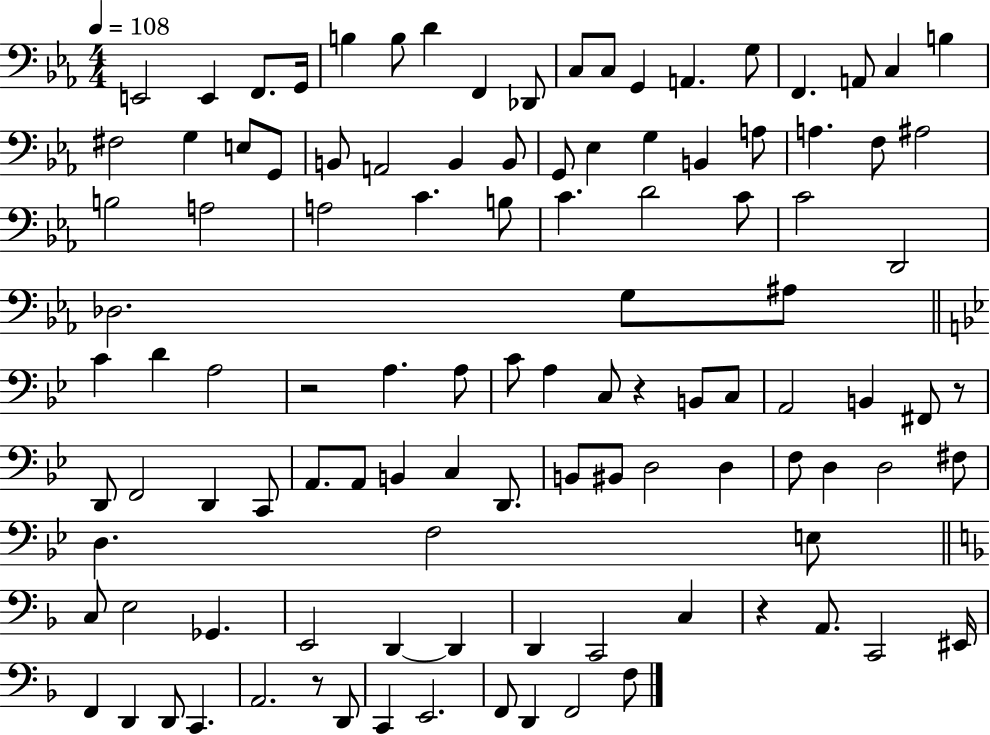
X:1
T:
M:4/4
L:1/8
Q:1/4=108
K:Eb clef=bass
=E,,4 =E,,2 F,,3/2 G,,/2 | =B,2 =B, D2 F,,2 _D,, | C, C, G,,2 =A,,3 G, | F,,3 =A,, C,2 =B,2 |
^F,4 G,2 =E, G,, | =B,, =A,,4 =B,,2 =B,, | G,, E,2 G,2 =B,,2 =A, | =A,3 F, ^A,4 |
=B,4 =A,4 | =A,4 C3 =B, | C3 D4 C | C4 D,,4 |
_D,6 G, ^A, ||
K:Bb clef=bass
C2 D2 A,4 | z4 A,3 A, | C A,2 C, z2 =B,, C, | A,,4 =B,,2 ^F,, z |
D,, F,,4 D,,2 C,, | A,,3/2 A,, =B,,2 C,2 D,,3/2 | =B,, ^B,, D,4 D,2 | F, D,2 D,4 ^F, |
D,3 F,4 =E, ||
K:Dm clef=bass
C, E,4 _G,,3 | E,,4 D,,2- D,,2 | D,,2 C,,4 C,2 | z2 A,,3/2 C,,4 ^E,,/2 |
F,,2 D,,2 D,, C,,3 | A,,6 z D,, | C,,2 E,,6 | F,, D,,2 F,,4 F, |]